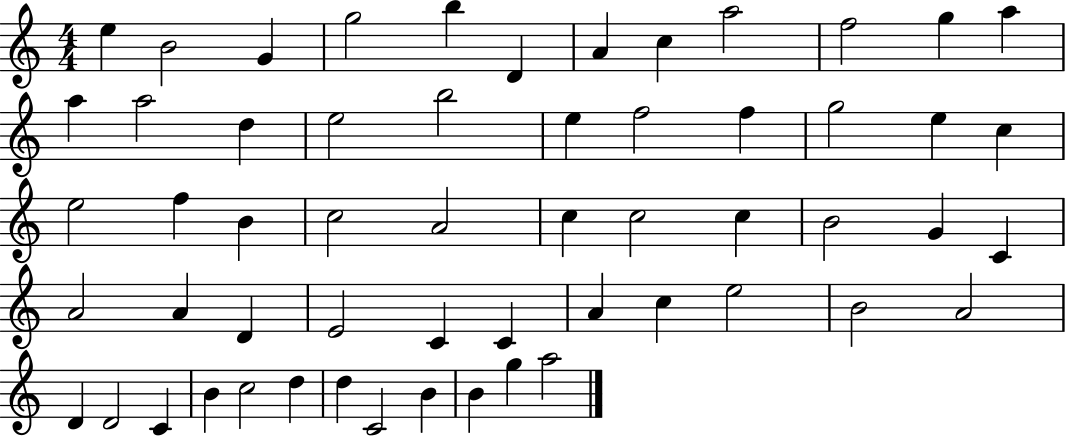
X:1
T:
M:4/4
L:1/8
K:C
e2 B4 G2 | g4 b2 D2 | A2 c2 a4 | f4 g2 a2 |
a2 a4 d2 | e4 b4 | e2 f4 f2 | g4 e2 c2 |
e4 f2 B2 | c4 A4 | c2 c4 c2 | B4 G2 C2 |
A4 A2 D2 | E4 C2 C2 | A2 c2 e4 | B4 A4 |
D2 D4 C2 | B2 c4 d2 | d2 C4 B2 | B2 g2 a4 |]